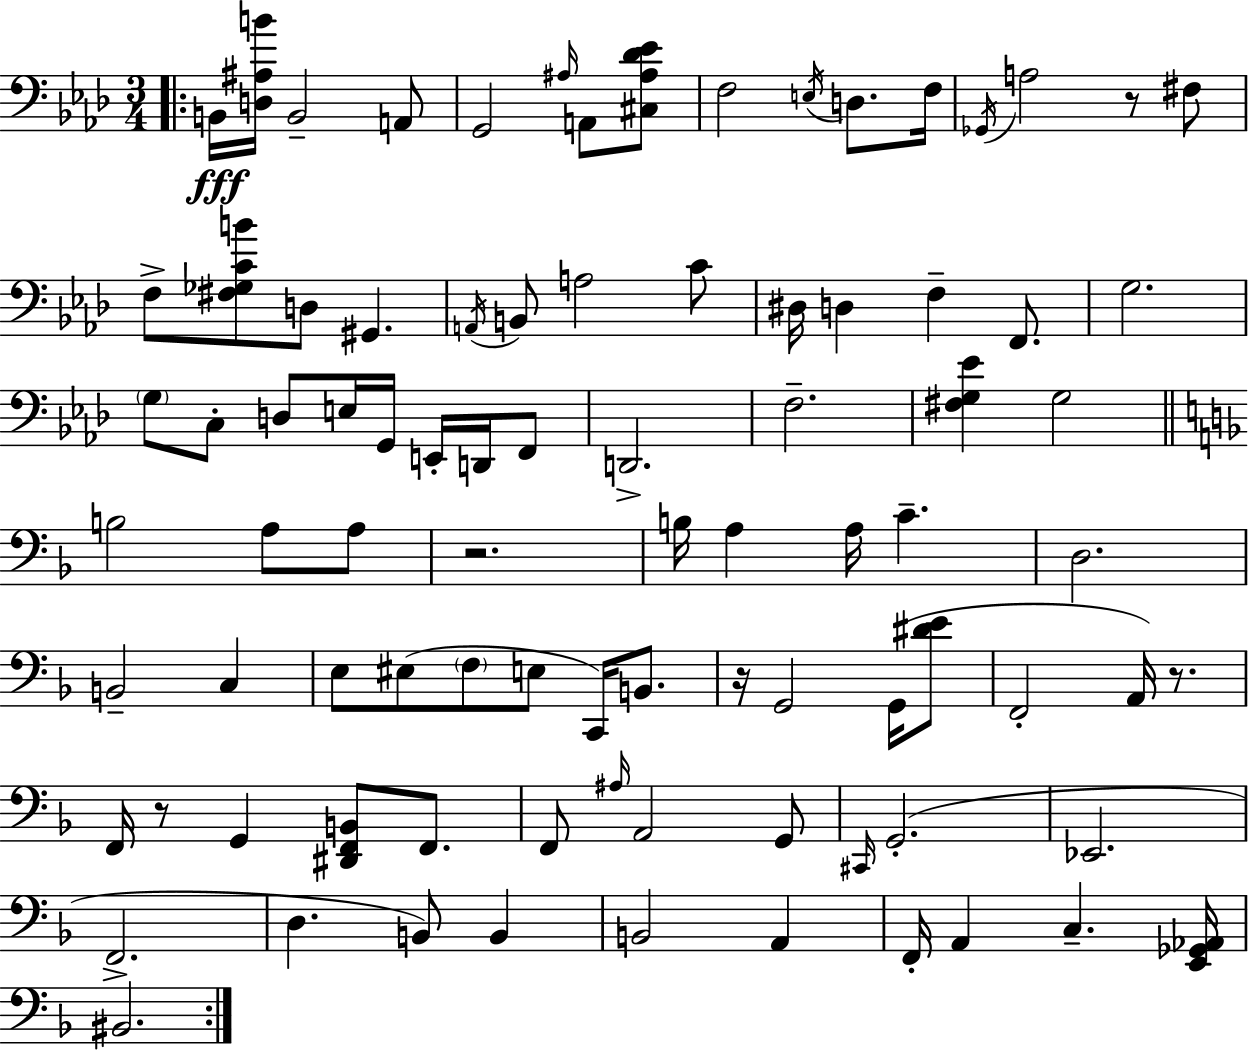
B2/s [D3,A#3,B4]/s B2/h A2/e G2/h {A#3/s} A2/e [C#3,A#3,Db4,Eb4]/e F3/h {E3/s} D3/e. F3/s {Gb2/s} A3/h R/e F#3/e F3/e [F#3,Gb3,C4,B4]/e D3/e G#2/q. {A2/s} B2/e A3/h C4/e D#3/s D3/q F3/q F2/e. G3/h. G3/e C3/e D3/e E3/s G2/s E2/s D2/s F2/e D2/h. F3/h. [F#3,G3,Eb4]/q G3/h B3/h A3/e A3/e R/h. B3/s A3/q A3/s C4/q. D3/h. B2/h C3/q E3/e E#3/e F3/e E3/e C2/s B2/e. R/s G2/h G2/s [D#4,E4]/e F2/h A2/s R/e. F2/s R/e G2/q [D#2,F2,B2]/e F2/e. F2/e {A#3/s} A2/h G2/e {C#2/s} G2/h. Eb2/h. F2/h. D3/q. B2/e B2/q B2/h A2/q F2/s A2/q C3/q. [E2,Gb2,Ab2]/s B#2/h.